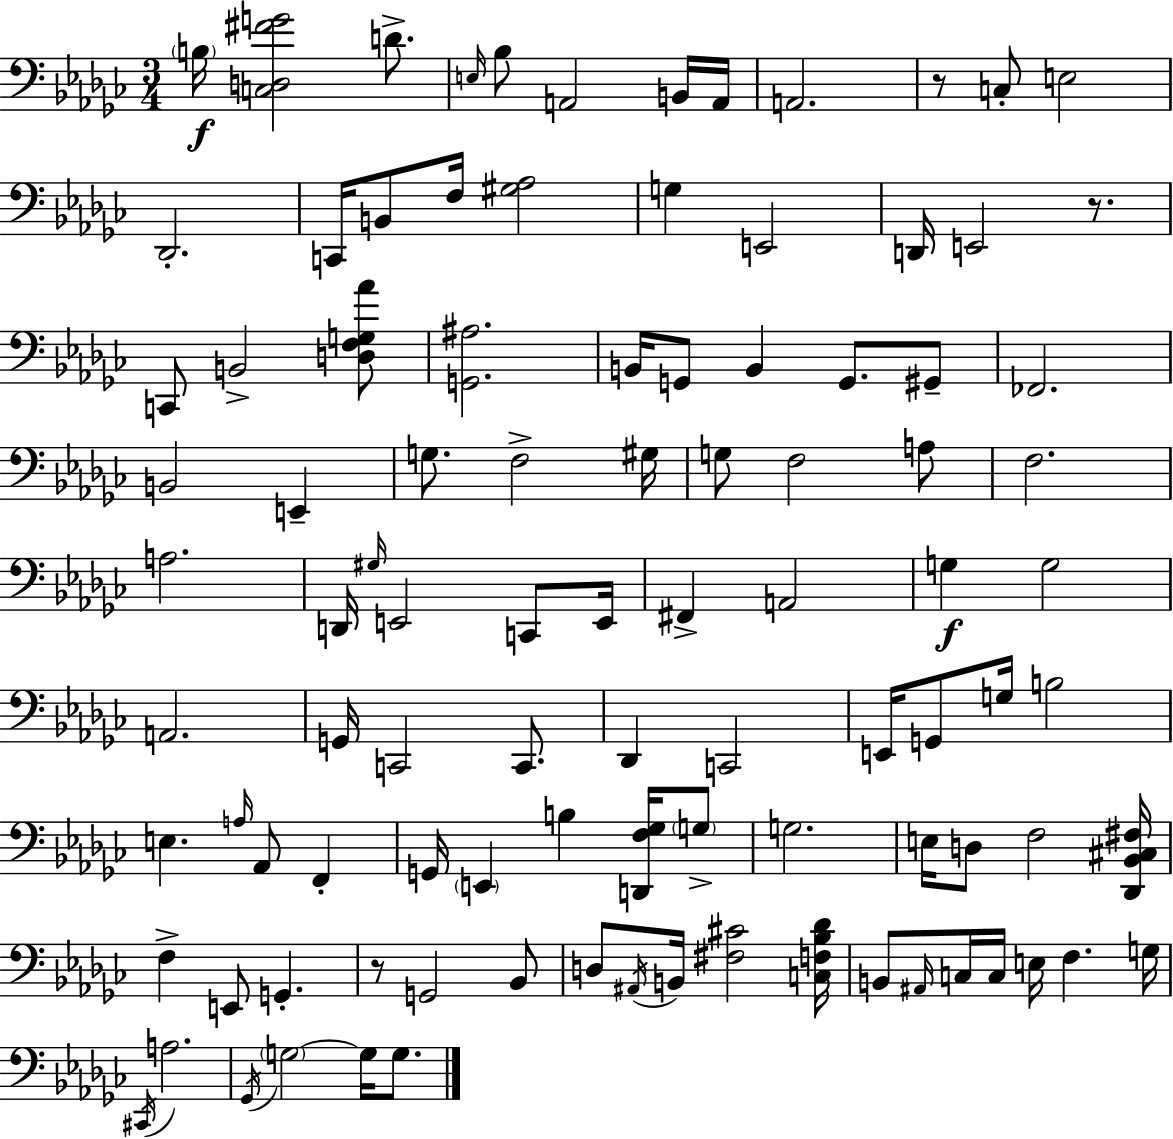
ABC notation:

X:1
T:
M:3/4
L:1/8
K:Ebm clef=bass
!f!=B,/2 [=C,=D,^F=G]4 !accent!=D3/2 | {=E,/2} B, =A,,4 =B,,/2 =A,,/2 | =A,,6 | z .=C, =E,4 |
.D,,6 | =C,,/2 =B,, F,/2 [^G,A,]4 | =G,2 =E,,4 | =D,,/2 =E,,4 z3/2 |
=C,, !accent!=B,,4 [=D,F,=G,A] | [=G,,^A,]6 | =B,,/2 =G,, =B,,2 =G,,3/2 !tenuto!^G,, | _F,,6 |
=B,,4 !tenuto!=E,,2 | =G,3/2 !accent!F,4 ^G,/2 | =G, F,4 =A, | F,6 |
=A,6 | =D,,/2 {^G,/2} =E,,4 =C,, =E,,/2 | !accent!^F,,2 =A,,4 | !f!=G,2 =G,4 |
=A,,6 | =G,,/2 =C,,4 =C,,3/2 | D,,2 =C,,4 | =E,,/2 =G,, =G,/2 =B,4 |
=E,3 {=A,/2} _A,, .F,,2 | =G,,/2 =E,,2 =B,2 [=D,,F,_G,]/2 !accent!=G, | =G,6 | =E,/2 =D, F,4 [_D,,B,,^C,^F,]/2 |
!accent!F,2 =E,, .=G,,3 | z =G,,4 B,, | =D, {/^A,,/2} =B,,/2 [^F,^C]4 [=C,=F,_B,_D]/2 | =B,, {^A,,/2} =C,/2 =C,/2 =E,/2 F,3 =G,/2 |
{/^C,,/2} =A,6 | {/G,,/2} =G,4- =G,/2 =G,3/2 |]